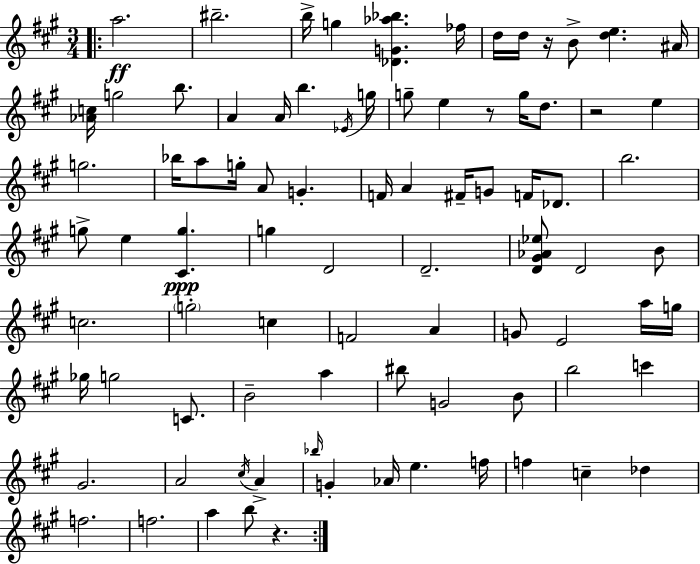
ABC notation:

X:1
T:
M:3/4
L:1/8
K:A
|: !ff!a6 | !tenuto!^b6 | !accent!b/2 =g2 [_D=G_a_b]3 _f/2 | d/2 d/2 z/2 !accent!B [de]3 ^A/2 |
[_A=c]/2 =g4 b3/2 | A2 A/2 b3 {/_E/2} =g/2 | !tenuto!=g e2 z =g/2 d3/2 | z4 e2 |
=g6 | _b/2 a .=g/2 A .=G3 | =F/2 A2 !tenuto!^F/2 =G =F/2 _D3/2 | b6 |
!accent!=g e2 !ppp![C=g]3 | =g2 D4 | !tenuto!D6 | [DG_A_e] D4 B |
=c6 | .=g4 =c2 | =F4 A2 | =G E4 a/2 =g/2 |
_g/2 =g4 =C3/2 | !tenuto!B4 a2 | ^b =G4 =B | b4 =c'2 |
G6 | A4 {/c/2} !accent!A2 | {_b/2} .=G2 _A/2 e3 =f/2 | =f2 !tenuto!=c2 _d2 |
=f6 | =f6 | a2 b z3 :|